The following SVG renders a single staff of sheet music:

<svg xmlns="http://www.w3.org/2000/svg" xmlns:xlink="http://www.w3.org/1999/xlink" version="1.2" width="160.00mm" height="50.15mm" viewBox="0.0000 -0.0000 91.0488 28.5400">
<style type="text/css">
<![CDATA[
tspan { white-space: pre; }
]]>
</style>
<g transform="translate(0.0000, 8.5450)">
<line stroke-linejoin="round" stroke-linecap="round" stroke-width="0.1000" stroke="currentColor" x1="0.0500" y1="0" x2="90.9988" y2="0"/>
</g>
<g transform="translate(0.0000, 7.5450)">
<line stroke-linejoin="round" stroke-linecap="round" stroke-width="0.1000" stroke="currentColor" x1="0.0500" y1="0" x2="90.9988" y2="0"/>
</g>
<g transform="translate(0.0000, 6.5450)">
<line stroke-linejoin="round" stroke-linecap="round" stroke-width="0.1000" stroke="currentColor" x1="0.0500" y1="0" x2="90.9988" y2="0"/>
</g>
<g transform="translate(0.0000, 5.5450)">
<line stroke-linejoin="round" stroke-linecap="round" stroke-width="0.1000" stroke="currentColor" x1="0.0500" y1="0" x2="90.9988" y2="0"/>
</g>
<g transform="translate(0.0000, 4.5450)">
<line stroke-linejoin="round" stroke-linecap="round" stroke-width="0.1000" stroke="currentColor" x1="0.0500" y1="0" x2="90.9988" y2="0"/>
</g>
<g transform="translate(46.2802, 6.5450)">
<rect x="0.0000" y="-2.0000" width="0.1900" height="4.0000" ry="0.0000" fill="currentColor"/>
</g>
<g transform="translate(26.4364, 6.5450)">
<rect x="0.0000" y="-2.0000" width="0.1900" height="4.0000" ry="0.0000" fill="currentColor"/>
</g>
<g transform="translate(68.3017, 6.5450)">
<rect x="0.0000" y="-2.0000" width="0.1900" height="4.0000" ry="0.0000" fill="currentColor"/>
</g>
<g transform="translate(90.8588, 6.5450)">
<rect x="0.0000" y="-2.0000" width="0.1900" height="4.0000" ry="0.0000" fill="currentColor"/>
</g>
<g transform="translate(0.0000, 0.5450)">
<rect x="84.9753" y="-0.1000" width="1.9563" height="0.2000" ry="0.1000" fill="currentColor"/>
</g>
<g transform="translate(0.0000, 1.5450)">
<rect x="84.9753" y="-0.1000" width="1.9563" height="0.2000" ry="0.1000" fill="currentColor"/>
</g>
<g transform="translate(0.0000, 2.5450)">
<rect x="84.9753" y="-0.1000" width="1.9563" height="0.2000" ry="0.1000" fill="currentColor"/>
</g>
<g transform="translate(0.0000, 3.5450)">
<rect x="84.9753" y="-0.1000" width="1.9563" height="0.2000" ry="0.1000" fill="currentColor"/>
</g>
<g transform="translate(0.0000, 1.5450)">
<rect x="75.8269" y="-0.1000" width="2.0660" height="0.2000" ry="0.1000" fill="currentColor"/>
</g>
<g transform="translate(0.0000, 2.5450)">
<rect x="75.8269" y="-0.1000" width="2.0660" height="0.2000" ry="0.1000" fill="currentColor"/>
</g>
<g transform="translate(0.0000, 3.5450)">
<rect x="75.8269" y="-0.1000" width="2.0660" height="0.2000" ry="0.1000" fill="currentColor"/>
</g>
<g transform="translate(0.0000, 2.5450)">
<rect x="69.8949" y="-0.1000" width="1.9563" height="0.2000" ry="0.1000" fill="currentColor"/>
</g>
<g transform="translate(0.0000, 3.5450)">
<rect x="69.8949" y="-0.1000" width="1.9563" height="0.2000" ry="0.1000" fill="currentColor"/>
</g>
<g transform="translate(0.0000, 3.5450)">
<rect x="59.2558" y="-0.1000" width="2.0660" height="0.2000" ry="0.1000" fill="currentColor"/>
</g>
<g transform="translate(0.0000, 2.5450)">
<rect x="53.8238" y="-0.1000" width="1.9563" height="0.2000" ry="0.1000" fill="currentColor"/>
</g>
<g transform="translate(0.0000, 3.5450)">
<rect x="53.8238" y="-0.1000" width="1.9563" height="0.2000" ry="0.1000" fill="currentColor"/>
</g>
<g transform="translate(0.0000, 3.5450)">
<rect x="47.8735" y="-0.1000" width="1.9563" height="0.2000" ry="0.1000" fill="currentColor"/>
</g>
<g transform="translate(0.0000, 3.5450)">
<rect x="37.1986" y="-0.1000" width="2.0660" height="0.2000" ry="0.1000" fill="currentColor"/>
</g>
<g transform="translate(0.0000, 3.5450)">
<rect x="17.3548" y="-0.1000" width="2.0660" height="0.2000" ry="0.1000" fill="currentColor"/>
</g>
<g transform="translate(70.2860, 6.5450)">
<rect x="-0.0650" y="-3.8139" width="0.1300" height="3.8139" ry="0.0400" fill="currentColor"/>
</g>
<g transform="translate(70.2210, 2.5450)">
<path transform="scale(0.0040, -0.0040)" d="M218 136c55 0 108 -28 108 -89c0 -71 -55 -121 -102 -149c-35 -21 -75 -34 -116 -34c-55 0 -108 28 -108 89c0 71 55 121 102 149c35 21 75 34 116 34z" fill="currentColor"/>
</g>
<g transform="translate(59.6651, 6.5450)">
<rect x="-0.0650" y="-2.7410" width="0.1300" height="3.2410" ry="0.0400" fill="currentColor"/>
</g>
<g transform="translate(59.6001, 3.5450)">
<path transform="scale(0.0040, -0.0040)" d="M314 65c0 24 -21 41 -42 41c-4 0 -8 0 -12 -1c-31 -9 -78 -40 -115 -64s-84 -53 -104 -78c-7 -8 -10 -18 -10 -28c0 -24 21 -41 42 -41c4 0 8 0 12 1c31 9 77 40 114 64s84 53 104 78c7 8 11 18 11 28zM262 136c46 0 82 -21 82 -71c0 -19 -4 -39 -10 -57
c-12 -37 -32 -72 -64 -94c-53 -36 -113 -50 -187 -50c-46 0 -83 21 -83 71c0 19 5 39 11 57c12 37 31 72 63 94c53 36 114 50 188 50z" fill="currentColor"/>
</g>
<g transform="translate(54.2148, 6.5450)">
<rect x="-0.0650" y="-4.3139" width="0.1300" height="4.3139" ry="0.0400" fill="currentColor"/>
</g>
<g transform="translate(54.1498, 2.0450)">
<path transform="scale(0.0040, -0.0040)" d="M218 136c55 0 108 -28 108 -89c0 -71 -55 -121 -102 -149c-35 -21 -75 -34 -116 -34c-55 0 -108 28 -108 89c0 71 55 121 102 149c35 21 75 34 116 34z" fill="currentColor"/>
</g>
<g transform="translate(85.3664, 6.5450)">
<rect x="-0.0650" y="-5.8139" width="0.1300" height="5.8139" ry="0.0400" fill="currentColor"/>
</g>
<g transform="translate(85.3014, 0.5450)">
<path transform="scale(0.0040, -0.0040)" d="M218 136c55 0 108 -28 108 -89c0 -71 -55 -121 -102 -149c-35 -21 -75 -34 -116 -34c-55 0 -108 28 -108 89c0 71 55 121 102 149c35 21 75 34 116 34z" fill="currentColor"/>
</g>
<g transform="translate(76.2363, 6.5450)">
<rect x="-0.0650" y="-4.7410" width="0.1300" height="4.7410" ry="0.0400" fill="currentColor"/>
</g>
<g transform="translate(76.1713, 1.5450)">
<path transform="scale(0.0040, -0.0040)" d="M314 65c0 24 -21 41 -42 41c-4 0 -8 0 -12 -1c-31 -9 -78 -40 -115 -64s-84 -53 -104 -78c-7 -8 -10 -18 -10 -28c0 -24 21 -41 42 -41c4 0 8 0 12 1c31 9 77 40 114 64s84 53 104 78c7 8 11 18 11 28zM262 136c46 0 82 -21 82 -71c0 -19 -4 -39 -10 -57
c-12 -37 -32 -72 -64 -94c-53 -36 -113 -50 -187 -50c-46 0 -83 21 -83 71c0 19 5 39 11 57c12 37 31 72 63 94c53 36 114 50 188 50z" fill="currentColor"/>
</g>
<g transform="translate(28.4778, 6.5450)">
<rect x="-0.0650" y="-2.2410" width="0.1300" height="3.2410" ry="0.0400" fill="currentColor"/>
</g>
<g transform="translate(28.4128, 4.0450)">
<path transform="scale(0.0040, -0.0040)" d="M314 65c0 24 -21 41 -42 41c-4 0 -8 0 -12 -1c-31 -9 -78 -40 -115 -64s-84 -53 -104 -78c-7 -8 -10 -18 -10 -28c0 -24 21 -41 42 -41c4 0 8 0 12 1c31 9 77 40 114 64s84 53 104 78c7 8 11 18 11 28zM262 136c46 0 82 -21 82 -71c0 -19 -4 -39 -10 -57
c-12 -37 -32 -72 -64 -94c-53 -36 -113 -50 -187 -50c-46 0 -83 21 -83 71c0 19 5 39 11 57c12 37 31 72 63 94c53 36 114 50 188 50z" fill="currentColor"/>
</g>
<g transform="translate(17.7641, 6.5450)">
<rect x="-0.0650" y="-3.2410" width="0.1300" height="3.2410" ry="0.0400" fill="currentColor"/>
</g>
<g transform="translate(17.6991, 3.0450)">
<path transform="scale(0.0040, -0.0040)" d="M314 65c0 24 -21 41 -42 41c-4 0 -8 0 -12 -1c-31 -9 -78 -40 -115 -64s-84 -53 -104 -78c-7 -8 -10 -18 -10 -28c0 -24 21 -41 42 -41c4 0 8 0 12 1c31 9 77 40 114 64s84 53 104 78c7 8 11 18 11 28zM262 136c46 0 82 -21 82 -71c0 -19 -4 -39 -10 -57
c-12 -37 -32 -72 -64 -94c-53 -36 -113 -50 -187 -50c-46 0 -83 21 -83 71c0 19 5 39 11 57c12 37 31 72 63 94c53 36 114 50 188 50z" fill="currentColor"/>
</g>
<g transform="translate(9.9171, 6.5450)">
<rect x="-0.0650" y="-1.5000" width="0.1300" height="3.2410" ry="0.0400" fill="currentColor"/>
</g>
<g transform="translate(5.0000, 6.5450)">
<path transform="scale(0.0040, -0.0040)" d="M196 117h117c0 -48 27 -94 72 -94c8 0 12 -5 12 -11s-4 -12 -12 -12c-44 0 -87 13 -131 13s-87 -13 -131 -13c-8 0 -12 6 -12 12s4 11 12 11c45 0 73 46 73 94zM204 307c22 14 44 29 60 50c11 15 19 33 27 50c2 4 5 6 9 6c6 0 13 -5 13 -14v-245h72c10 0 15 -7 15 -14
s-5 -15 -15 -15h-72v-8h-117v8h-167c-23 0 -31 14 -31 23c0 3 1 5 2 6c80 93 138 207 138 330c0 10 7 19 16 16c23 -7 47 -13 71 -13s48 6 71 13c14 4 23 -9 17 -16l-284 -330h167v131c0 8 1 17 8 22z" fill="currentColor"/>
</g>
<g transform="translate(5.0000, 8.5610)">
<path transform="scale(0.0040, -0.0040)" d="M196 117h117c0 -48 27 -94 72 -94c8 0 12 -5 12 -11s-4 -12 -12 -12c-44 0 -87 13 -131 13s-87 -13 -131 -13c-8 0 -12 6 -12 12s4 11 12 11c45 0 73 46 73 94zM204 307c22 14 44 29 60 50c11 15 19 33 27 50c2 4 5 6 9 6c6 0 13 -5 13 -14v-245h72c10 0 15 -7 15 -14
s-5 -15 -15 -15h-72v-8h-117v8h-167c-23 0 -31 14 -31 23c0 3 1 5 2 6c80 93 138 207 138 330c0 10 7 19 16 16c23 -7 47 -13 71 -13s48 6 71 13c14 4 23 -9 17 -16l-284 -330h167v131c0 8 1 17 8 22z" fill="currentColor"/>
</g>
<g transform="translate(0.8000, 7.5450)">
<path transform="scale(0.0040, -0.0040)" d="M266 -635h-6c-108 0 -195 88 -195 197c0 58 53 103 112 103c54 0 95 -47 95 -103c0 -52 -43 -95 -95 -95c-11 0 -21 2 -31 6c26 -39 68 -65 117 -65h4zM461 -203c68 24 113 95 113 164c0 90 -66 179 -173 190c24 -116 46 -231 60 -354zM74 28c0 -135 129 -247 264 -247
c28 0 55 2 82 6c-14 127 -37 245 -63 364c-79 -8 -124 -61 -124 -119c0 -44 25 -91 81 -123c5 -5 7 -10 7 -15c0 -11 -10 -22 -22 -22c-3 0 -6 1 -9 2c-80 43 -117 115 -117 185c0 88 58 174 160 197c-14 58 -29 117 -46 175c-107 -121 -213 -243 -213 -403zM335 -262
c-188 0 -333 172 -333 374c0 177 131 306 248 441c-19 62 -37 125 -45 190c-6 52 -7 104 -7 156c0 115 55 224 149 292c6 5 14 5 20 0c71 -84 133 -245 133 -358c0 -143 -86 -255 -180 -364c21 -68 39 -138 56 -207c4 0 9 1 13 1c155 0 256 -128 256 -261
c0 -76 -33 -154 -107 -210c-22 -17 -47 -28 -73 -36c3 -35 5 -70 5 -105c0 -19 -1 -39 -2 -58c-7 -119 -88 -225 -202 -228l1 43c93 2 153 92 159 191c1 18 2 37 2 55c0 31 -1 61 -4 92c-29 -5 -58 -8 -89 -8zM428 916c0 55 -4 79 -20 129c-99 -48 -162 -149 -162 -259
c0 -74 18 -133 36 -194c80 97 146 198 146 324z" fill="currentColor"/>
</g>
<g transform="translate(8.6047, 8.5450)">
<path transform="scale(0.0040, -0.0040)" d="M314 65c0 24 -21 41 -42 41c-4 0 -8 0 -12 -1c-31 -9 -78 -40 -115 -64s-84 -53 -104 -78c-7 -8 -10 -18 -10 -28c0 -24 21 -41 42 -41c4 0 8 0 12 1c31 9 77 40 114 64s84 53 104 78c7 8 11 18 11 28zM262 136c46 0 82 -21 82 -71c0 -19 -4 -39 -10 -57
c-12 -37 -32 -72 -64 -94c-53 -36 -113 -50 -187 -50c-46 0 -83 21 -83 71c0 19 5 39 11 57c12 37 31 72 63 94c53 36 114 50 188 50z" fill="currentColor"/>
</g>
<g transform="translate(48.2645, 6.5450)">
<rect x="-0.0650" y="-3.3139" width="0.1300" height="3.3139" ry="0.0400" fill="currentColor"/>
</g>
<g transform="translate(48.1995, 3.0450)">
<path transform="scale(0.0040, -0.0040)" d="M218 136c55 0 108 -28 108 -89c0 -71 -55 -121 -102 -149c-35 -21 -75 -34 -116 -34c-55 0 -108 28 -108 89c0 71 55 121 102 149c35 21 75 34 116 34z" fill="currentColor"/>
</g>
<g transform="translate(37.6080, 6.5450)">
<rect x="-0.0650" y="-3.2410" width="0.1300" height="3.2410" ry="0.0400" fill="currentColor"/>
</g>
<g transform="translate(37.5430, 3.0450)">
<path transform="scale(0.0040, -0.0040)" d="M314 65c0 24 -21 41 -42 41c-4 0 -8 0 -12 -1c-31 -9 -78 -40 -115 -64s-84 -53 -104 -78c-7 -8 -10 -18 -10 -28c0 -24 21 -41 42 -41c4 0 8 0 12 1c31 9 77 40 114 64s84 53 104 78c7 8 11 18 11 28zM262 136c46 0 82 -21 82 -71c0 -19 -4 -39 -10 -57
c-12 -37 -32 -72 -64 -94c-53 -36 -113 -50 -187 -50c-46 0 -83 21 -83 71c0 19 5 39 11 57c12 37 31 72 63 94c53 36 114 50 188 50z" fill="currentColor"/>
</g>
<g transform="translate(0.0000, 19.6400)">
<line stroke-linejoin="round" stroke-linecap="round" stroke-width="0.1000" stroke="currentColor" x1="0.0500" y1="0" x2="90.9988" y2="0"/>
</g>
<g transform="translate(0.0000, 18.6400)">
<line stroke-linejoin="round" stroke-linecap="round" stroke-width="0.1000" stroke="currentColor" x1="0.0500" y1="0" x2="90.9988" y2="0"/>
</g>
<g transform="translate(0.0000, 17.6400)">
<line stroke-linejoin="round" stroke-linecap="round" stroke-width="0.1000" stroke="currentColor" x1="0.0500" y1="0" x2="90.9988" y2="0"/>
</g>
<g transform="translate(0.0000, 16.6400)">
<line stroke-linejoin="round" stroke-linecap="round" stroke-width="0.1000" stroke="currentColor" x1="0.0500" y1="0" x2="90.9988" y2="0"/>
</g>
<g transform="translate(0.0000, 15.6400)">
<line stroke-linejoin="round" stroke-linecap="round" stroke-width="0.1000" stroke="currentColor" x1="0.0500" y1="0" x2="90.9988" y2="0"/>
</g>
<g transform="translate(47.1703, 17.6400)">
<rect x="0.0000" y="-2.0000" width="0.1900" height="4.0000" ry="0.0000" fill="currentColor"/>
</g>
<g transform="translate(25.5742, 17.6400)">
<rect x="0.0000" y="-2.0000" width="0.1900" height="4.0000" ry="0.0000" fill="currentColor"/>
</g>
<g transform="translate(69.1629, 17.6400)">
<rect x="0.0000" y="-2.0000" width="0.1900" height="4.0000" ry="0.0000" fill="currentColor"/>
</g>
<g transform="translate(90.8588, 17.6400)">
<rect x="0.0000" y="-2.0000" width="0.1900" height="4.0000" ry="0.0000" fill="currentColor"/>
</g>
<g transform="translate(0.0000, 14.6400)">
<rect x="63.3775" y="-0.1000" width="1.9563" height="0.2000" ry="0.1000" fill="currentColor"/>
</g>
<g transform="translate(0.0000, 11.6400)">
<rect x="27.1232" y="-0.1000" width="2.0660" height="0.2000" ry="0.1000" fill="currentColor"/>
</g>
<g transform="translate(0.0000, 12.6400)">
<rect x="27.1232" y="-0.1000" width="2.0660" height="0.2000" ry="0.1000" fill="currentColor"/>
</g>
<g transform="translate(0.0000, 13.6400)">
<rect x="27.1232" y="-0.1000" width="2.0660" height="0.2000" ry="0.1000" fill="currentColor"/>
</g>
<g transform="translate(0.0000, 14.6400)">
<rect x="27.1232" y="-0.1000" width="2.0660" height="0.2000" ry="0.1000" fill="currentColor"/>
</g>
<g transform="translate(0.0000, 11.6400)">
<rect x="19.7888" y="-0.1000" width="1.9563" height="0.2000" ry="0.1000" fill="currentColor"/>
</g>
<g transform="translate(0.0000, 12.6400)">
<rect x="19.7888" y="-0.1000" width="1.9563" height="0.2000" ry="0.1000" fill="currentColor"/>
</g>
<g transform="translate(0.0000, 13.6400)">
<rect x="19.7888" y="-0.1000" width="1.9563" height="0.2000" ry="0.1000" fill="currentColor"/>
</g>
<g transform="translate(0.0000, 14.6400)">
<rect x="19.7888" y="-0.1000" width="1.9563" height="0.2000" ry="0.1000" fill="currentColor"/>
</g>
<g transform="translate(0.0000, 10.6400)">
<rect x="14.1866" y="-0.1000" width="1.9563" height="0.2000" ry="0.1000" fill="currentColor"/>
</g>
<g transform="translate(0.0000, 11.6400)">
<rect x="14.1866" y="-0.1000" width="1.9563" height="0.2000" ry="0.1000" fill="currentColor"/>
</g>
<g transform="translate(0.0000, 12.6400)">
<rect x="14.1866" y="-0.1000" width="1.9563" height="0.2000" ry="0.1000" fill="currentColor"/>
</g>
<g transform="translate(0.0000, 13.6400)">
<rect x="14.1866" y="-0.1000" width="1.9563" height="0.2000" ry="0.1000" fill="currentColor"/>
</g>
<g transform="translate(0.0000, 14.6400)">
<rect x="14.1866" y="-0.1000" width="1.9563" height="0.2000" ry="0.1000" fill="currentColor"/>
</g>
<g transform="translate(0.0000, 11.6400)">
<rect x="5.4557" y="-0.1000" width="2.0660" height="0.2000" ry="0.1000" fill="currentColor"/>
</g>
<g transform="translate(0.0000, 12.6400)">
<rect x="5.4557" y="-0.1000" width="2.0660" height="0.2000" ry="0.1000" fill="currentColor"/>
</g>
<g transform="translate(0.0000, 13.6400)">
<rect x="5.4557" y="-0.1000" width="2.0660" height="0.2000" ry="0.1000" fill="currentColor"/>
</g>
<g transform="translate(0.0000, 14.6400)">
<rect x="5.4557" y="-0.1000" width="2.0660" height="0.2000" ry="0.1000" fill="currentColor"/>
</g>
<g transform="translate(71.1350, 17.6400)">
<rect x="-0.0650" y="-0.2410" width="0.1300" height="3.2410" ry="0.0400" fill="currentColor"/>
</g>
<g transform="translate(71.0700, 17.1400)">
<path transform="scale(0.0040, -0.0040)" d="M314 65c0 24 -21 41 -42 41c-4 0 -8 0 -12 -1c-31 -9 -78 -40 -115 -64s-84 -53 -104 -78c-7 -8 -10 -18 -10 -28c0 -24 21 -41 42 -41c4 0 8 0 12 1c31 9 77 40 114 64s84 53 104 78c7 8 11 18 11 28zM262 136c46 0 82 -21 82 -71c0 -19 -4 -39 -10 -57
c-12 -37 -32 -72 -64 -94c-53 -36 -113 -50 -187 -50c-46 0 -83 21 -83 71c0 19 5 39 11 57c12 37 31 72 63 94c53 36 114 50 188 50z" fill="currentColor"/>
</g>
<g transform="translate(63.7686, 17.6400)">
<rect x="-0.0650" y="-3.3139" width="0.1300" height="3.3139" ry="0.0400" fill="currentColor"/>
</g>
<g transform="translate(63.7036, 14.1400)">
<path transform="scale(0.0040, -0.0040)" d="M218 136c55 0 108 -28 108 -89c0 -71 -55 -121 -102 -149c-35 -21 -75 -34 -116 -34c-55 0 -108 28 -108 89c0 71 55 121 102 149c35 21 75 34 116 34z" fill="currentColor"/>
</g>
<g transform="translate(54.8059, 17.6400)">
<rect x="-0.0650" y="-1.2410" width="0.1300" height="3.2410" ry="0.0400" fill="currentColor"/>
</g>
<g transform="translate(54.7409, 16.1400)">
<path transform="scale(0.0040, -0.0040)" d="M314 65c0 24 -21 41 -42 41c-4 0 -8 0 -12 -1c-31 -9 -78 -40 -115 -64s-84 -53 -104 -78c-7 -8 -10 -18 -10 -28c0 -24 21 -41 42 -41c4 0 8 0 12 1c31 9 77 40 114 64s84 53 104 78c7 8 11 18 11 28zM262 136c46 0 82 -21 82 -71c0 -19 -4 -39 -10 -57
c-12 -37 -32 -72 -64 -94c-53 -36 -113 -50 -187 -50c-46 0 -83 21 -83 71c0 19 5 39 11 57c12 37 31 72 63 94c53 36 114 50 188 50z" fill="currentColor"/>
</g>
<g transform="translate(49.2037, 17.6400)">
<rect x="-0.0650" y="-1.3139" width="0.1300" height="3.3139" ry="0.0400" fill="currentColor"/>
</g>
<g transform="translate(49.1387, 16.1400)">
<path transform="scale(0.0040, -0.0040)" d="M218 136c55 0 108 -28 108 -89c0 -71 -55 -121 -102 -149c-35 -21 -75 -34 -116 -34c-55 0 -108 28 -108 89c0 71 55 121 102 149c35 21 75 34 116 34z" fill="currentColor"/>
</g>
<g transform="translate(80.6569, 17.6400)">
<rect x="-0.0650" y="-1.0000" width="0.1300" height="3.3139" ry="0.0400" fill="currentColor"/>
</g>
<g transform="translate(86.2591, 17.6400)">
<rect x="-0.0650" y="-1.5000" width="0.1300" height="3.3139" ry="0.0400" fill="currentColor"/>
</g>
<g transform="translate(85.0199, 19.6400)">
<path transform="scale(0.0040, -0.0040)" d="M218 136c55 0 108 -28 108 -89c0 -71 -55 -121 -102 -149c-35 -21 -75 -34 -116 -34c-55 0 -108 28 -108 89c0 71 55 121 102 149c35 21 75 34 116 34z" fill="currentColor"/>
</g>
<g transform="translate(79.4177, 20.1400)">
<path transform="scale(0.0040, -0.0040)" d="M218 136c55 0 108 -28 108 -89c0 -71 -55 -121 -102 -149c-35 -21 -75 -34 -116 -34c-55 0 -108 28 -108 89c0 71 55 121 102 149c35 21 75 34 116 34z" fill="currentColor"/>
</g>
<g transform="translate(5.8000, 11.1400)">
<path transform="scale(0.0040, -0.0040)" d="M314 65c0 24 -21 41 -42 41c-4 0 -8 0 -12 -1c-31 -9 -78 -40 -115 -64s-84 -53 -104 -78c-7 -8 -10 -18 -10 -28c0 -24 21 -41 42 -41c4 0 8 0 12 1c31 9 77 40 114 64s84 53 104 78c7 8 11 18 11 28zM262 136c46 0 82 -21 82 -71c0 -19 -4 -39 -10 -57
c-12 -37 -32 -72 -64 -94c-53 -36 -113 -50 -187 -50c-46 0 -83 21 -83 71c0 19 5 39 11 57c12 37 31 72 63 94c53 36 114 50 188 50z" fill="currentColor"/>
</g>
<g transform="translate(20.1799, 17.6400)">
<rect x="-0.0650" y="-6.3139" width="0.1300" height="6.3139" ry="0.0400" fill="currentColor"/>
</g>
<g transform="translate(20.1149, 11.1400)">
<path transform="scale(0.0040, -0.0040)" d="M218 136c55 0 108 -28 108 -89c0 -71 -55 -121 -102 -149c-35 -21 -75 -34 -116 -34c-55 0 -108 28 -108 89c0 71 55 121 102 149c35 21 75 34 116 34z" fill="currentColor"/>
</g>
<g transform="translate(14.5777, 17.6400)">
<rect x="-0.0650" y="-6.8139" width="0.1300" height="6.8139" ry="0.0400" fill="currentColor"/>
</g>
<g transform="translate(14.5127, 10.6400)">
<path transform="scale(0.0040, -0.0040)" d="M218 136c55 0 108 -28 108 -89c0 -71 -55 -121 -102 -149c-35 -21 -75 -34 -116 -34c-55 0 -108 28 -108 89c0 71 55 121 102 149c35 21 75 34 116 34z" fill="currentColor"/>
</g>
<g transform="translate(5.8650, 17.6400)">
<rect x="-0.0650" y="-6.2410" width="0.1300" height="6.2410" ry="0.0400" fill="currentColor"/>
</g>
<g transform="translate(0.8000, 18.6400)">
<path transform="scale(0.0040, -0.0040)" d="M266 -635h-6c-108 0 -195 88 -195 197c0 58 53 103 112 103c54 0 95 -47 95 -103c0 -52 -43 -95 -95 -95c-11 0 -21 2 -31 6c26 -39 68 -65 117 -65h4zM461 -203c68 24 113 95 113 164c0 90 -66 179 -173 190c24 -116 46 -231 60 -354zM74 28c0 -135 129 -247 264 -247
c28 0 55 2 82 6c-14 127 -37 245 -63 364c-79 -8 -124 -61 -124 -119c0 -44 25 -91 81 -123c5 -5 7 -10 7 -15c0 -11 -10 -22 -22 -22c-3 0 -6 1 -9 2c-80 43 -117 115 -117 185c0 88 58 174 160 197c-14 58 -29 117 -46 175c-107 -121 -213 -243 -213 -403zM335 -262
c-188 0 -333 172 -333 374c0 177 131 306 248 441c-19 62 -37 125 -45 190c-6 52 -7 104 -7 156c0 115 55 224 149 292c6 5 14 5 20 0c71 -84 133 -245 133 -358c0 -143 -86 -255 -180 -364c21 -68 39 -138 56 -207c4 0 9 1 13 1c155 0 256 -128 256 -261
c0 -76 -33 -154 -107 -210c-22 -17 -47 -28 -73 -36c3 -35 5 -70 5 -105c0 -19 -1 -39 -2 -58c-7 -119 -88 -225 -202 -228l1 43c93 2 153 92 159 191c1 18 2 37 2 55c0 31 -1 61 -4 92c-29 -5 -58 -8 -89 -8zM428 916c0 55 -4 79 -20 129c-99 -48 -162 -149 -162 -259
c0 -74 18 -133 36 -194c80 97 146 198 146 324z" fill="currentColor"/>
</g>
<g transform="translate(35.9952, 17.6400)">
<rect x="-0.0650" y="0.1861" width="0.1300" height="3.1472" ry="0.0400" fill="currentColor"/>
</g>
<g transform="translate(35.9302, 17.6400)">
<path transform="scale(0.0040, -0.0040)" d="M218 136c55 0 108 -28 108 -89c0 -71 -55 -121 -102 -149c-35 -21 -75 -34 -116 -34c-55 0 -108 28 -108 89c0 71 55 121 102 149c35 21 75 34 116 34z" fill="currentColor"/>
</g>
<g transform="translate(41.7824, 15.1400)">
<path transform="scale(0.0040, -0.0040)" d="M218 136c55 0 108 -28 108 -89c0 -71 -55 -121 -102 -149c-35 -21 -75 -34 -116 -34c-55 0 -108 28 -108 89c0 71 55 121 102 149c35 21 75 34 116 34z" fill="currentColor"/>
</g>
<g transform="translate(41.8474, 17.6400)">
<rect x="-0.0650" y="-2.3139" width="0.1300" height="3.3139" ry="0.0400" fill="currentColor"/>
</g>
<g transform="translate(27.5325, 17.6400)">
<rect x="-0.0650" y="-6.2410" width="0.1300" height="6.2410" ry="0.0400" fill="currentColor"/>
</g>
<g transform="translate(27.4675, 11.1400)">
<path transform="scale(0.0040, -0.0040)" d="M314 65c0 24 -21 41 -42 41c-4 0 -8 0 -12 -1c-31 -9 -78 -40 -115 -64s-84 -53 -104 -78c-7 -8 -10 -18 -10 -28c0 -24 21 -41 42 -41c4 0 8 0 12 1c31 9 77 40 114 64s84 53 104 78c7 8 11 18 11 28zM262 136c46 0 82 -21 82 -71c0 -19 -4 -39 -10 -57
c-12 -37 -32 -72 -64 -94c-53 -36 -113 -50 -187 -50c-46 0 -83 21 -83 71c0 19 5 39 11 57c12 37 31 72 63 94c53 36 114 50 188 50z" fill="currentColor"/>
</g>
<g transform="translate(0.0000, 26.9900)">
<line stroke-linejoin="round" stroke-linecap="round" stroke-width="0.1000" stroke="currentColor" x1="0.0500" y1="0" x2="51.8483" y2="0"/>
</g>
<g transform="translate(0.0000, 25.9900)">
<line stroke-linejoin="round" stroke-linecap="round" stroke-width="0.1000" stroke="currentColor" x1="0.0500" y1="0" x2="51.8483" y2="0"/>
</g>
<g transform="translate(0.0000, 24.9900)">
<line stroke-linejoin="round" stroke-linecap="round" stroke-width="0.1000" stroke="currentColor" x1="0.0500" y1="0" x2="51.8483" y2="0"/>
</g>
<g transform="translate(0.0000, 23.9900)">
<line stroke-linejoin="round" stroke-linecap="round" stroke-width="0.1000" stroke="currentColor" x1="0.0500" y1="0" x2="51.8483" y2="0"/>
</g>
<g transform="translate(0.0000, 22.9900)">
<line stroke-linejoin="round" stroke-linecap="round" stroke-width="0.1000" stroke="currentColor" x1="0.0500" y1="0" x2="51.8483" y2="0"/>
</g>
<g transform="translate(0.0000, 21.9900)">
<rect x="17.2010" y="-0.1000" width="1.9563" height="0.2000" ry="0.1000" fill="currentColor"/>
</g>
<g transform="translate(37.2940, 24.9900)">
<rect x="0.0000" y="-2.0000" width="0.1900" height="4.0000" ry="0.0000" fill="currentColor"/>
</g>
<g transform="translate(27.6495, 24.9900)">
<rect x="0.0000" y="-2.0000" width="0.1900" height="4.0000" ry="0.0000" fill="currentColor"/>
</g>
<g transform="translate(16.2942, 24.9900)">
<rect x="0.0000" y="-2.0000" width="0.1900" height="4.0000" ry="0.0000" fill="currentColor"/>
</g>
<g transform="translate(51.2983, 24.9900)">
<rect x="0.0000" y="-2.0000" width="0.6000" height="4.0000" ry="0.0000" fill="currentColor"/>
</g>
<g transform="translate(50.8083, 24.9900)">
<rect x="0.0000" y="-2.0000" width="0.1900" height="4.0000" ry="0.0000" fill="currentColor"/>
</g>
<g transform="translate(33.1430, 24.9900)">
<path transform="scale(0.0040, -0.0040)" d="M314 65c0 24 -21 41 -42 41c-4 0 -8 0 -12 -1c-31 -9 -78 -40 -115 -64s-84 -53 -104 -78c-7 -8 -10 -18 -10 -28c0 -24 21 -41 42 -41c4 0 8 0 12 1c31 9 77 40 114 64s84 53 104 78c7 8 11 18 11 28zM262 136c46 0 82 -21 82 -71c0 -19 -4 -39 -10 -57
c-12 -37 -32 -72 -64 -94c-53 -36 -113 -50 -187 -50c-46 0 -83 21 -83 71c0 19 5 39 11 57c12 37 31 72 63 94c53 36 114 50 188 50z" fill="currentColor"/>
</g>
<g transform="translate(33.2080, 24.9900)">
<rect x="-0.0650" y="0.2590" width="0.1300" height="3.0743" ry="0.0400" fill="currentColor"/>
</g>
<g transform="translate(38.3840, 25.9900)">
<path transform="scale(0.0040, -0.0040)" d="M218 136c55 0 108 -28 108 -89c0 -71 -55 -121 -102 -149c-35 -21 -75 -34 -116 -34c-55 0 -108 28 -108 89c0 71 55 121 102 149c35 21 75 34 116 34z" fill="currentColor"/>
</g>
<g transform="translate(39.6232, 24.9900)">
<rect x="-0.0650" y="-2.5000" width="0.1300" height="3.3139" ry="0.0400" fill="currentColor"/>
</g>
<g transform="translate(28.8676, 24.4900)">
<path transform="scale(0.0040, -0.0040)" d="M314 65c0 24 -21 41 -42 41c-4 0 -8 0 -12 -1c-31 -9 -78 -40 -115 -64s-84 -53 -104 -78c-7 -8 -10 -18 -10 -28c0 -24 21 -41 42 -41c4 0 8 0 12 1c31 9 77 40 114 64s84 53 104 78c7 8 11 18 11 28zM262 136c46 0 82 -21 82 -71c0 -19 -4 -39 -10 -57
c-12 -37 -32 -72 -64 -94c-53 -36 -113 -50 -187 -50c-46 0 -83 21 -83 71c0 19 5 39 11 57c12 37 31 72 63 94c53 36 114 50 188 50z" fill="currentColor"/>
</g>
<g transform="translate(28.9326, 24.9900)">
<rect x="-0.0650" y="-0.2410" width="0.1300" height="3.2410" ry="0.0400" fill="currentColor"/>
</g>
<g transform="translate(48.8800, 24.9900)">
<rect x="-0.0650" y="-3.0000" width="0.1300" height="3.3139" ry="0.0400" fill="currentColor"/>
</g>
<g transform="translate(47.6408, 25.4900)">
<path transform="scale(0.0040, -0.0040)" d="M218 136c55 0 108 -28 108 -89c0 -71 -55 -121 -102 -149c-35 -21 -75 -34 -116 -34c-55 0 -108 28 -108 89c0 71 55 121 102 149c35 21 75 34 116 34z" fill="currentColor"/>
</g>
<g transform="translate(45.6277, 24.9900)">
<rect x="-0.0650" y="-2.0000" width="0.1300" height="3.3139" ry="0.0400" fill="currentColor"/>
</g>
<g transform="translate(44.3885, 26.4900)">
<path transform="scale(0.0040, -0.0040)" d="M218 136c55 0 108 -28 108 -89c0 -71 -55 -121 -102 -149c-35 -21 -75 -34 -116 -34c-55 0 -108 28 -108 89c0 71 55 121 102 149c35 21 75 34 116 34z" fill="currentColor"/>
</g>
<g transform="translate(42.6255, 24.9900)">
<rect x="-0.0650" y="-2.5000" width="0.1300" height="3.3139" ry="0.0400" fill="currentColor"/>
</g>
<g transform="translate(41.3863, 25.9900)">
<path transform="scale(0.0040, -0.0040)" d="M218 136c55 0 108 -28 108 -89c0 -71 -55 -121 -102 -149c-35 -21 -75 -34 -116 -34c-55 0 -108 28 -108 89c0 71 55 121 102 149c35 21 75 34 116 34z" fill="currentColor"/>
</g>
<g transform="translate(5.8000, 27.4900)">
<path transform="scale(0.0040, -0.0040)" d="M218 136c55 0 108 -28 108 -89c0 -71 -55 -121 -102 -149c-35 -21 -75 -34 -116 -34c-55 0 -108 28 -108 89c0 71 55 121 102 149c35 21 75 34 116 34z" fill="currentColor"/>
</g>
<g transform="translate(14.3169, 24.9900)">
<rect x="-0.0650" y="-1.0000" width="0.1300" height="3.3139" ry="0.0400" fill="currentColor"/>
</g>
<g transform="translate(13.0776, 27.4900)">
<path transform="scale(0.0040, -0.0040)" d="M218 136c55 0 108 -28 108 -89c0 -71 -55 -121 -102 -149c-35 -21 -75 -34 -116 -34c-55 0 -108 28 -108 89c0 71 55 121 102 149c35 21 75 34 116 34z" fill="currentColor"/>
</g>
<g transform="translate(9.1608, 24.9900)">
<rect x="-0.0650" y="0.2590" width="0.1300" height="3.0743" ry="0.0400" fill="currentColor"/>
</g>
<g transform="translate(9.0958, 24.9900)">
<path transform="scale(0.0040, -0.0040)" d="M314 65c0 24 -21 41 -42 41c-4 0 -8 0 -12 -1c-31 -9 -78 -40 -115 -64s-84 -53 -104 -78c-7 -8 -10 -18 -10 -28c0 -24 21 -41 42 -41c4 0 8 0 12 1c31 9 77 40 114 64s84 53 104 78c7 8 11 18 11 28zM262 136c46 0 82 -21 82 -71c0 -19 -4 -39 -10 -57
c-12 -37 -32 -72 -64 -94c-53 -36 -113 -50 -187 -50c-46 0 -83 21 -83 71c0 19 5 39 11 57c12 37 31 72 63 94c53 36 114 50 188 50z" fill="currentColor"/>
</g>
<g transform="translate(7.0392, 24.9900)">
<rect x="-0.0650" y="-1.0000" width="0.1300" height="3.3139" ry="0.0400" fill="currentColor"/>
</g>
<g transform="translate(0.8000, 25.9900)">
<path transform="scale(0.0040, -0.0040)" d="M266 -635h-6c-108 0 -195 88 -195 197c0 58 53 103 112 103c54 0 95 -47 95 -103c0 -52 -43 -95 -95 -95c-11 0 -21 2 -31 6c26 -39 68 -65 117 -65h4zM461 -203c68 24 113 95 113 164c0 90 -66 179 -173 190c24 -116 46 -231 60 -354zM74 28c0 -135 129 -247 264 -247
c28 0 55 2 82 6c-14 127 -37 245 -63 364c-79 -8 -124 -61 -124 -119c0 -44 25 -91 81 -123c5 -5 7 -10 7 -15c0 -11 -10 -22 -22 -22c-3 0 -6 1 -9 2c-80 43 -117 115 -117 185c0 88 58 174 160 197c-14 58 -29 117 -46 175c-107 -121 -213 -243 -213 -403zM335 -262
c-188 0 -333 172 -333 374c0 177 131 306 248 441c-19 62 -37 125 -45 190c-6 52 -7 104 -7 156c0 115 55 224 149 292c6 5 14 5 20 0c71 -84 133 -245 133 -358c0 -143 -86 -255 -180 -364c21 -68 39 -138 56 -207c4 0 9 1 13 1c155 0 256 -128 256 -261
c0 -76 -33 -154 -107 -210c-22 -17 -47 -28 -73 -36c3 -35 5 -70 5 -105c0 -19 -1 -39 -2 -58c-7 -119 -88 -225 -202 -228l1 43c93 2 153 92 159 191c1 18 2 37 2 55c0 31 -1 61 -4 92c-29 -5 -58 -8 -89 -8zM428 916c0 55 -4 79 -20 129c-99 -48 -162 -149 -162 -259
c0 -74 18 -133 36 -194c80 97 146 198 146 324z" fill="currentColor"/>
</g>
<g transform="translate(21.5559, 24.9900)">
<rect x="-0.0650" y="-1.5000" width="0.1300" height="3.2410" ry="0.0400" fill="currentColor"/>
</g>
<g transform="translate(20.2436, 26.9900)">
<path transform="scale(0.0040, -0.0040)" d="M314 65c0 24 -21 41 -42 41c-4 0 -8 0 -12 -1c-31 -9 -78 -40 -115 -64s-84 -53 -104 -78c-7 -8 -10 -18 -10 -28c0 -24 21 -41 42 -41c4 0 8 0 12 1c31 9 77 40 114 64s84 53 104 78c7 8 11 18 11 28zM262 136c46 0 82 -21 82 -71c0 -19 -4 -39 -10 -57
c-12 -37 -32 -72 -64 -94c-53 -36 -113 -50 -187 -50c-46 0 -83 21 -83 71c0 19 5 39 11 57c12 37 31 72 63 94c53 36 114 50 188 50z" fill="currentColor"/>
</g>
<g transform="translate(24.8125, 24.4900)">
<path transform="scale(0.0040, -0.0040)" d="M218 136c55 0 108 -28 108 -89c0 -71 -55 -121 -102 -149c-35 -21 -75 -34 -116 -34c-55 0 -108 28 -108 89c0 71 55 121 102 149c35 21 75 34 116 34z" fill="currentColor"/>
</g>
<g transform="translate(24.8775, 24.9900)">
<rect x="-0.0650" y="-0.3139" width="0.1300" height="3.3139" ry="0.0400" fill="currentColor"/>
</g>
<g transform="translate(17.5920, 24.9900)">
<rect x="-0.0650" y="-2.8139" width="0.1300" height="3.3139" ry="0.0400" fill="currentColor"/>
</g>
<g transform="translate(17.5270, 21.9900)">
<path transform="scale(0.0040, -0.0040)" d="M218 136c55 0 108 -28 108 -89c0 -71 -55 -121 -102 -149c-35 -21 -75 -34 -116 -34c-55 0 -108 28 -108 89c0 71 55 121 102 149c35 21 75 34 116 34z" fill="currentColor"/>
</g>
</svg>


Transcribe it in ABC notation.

X:1
T:
M:4/4
L:1/8
K:C
E4 b4 | g4 b4 | b2 d'2 a4 | c'2 e'4 g'2 |
a'4 b'2 a'2 | a'4 B2 g2 | e2 e4 b2 | c4 D2 E2 |
D2 B4 D2 | a2 E4 c2 | c4 B4 | G2 G2 F2 A2 |]